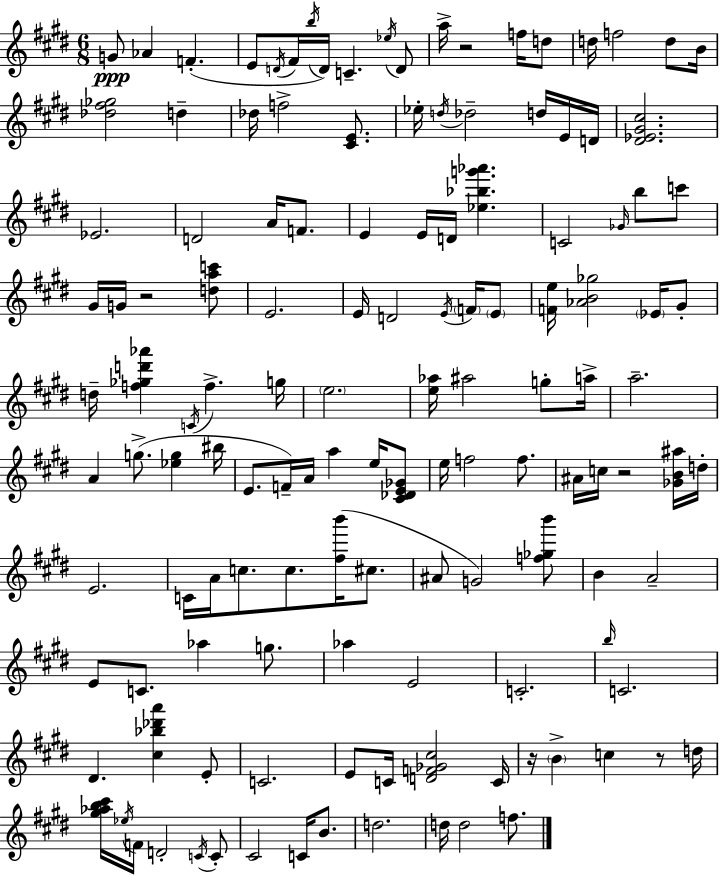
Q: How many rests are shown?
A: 5